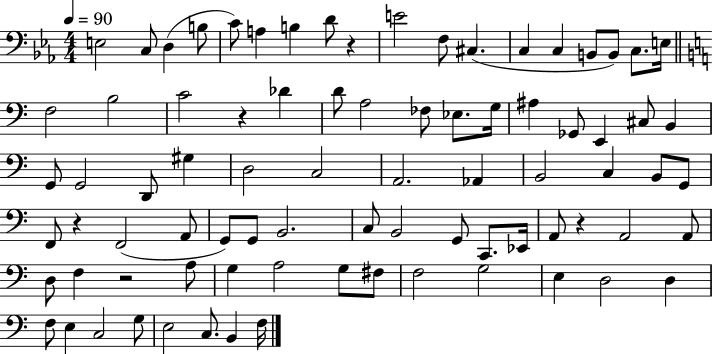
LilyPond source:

{
  \clef bass
  \numericTimeSignature
  \time 4/4
  \key ees \major
  \tempo 4 = 90
  e2 c8 d4( b8 | c'8) a4 b4 d'8 r4 | e'2 f8 cis4.( | c4 c4 b,8 b,8) c8. e16 | \break \bar "||" \break \key c \major f2 b2 | c'2 r4 des'4 | d'8 a2 fes8 ees8. g16 | ais4 ges,8 e,4 cis8 b,4 | \break g,8 g,2 d,8 gis4 | d2 c2 | a,2. aes,4 | b,2 c4 b,8 g,8 | \break f,8 r4 f,2( a,8 | g,8) g,8 b,2. | c8 b,2 g,8 c,8. ees,16 | a,8 r4 a,2 a,8 | \break d8 f4 r2 a8 | g4 a2 g8 fis8 | f2 g2 | e4 d2 d4 | \break f8 e4 c2 g8 | e2 c8. b,4 f16 | \bar "|."
}